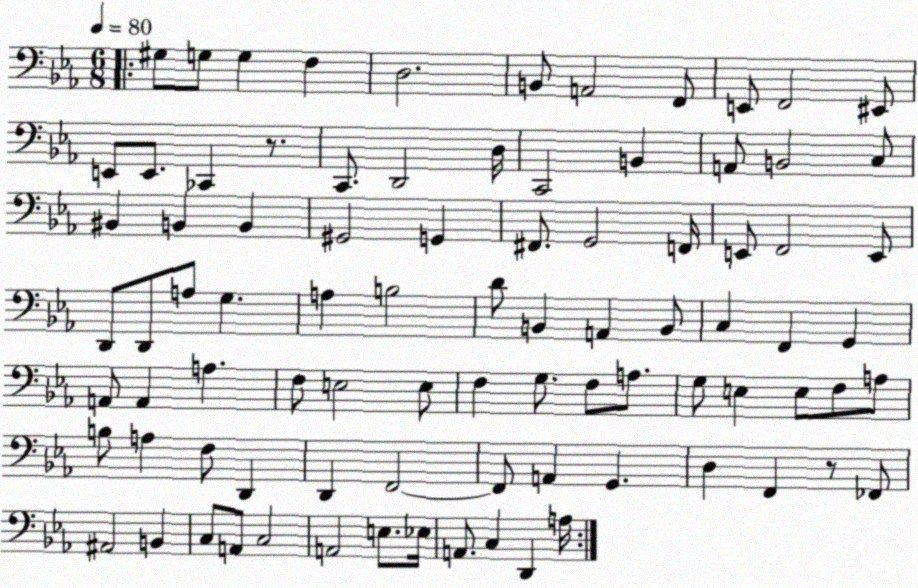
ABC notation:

X:1
T:
M:6/8
L:1/8
Q:1/4=80
K:Eb clef=bass
|: ^G, =G, =G,2 F,2 | D,6 | =B,, =A,,4 F,, | =E,, F,,4 ^E,, |
=E,, =E,,3/2 _C,,2 z3/2 | C,,3/2 D,,4 D,/2 | C,,4 =B,,2 | =A,, =B,,4 C, |
^B,,2 =B,,2 =B,,2 | ^G,,4 =G,,2 | ^F,,3/2 G,,4 =F,,/2 | =E,, F,,4 =E,, |
D,, D,, =A, G,3 | =A,2 =B,4 | D =B,,2 =A,,2 =B,, | C,2 F,,2 G,,2 |
=A,, =A,,2 =A,3 | F, =E,4 =E, | F,2 G,3/2 F, =A,3/2 | G, =E,2 =E, F, =A, |
=B, =A,2 F, D,,2 | D,,2 F,,4- | F,, =A,,2 G,,3 | D,2 F,,2 z _F,, |
^A,,4 =B,,2 | C, =A,, C,4 | =A,,4 =E,3/2 _E,/2 | =A,,3/2 C,2 D,,2 =A,/2 :|